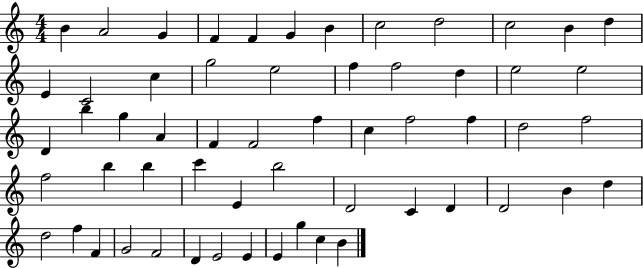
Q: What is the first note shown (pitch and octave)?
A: B4